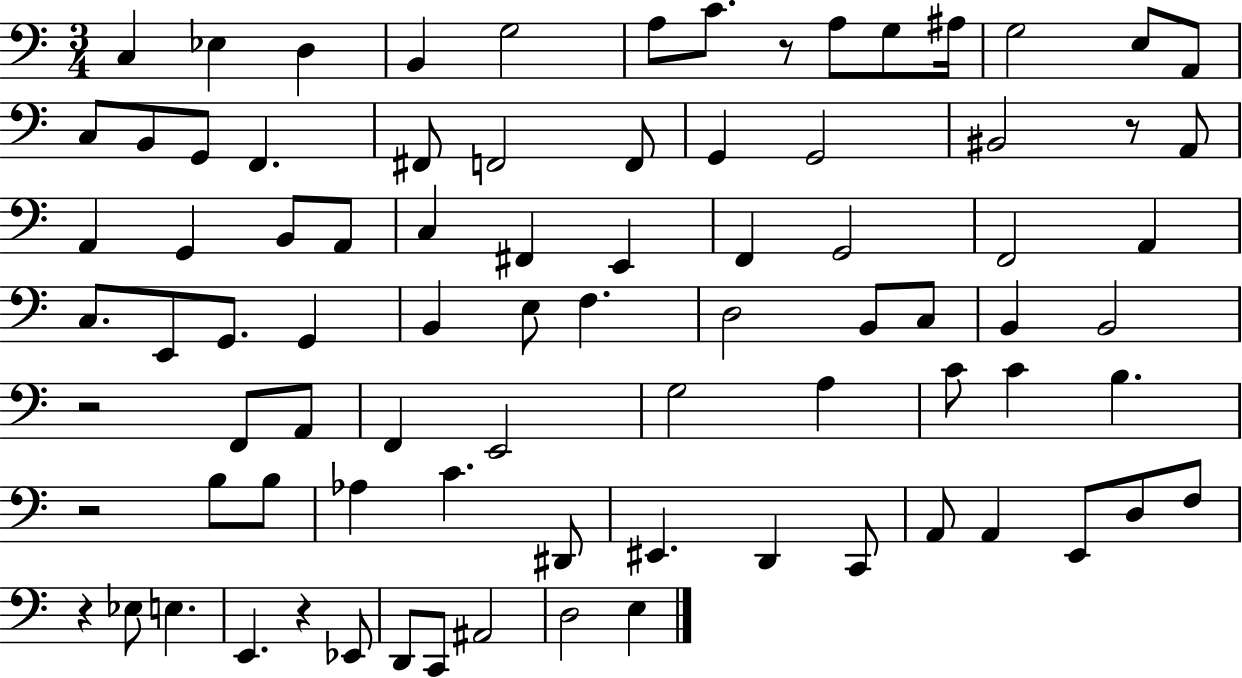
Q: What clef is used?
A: bass